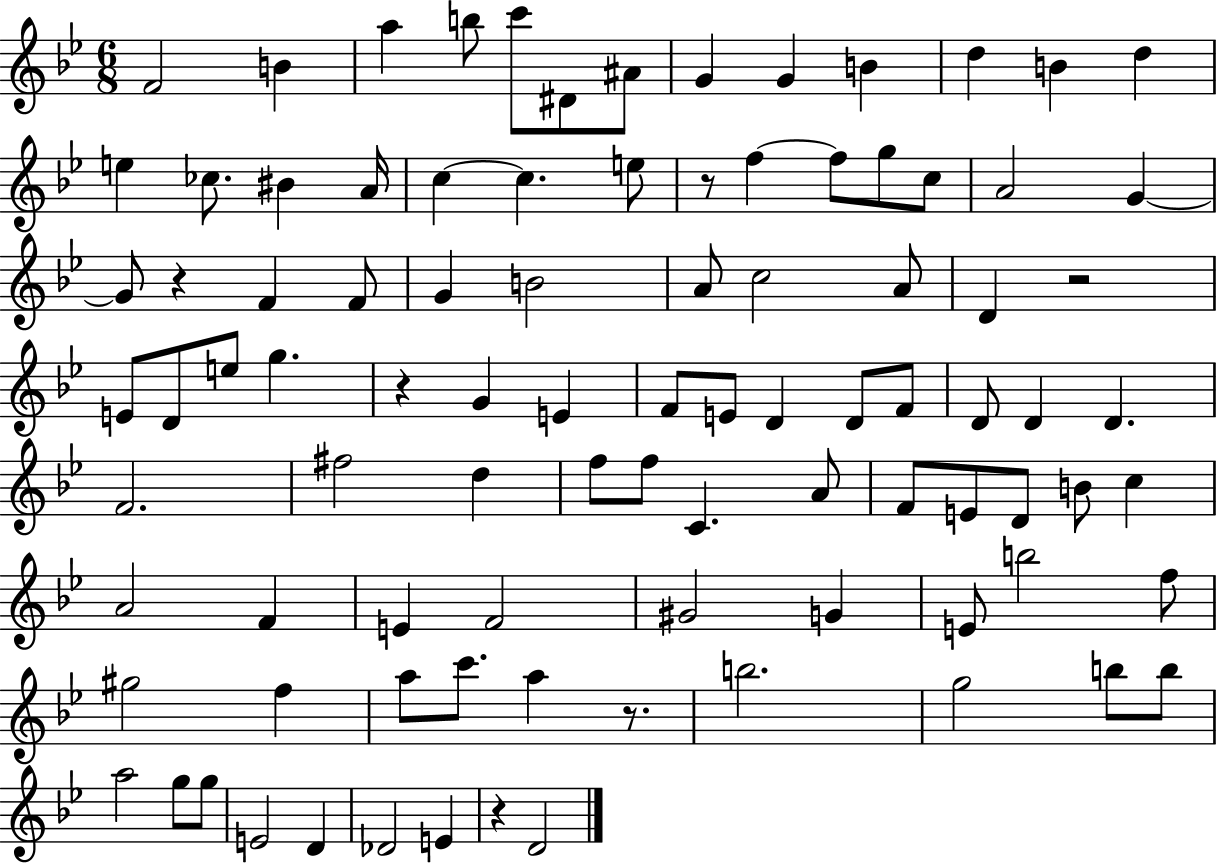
{
  \clef treble
  \numericTimeSignature
  \time 6/8
  \key bes \major
  f'2 b'4 | a''4 b''8 c'''8 dis'8 ais'8 | g'4 g'4 b'4 | d''4 b'4 d''4 | \break e''4 ces''8. bis'4 a'16 | c''4~ c''4. e''8 | r8 f''4~ f''8 g''8 c''8 | a'2 g'4~ | \break g'8 r4 f'4 f'8 | g'4 b'2 | a'8 c''2 a'8 | d'4 r2 | \break e'8 d'8 e''8 g''4. | r4 g'4 e'4 | f'8 e'8 d'4 d'8 f'8 | d'8 d'4 d'4. | \break f'2. | fis''2 d''4 | f''8 f''8 c'4. a'8 | f'8 e'8 d'8 b'8 c''4 | \break a'2 f'4 | e'4 f'2 | gis'2 g'4 | e'8 b''2 f''8 | \break gis''2 f''4 | a''8 c'''8. a''4 r8. | b''2. | g''2 b''8 b''8 | \break a''2 g''8 g''8 | e'2 d'4 | des'2 e'4 | r4 d'2 | \break \bar "|."
}